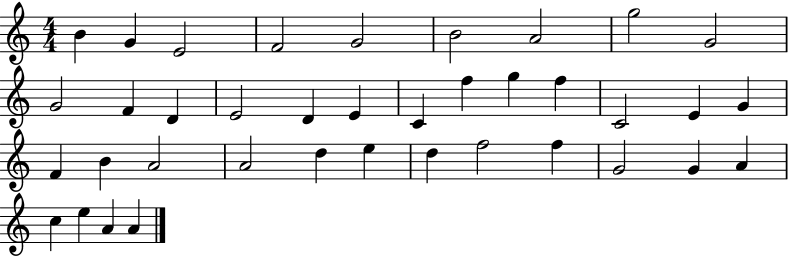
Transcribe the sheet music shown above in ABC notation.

X:1
T:
M:4/4
L:1/8
K:C
B2 G2 E4 | F4 G4 | B4 A4 | g4 G4 |
G4 F2 D2 | E4 D2 E2 | C2 f2 g2 f2 | C4 E2 G2 |
F2 B2 A4 | A4 d2 e2 | d2 f4 f2 | G4 G2 A2 |
c2 e2 A2 A2 |]